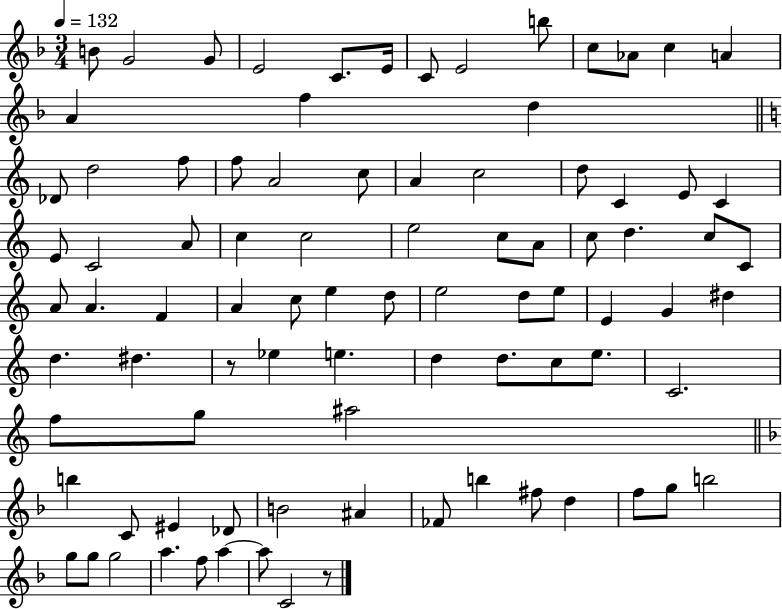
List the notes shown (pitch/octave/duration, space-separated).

B4/e G4/h G4/e E4/h C4/e. E4/s C4/e E4/h B5/e C5/e Ab4/e C5/q A4/q A4/q F5/q D5/q Db4/e D5/h F5/e F5/e A4/h C5/e A4/q C5/h D5/e C4/q E4/e C4/q E4/e C4/h A4/e C5/q C5/h E5/h C5/e A4/e C5/e D5/q. C5/e C4/e A4/e A4/q. F4/q A4/q C5/e E5/q D5/e E5/h D5/e E5/e E4/q G4/q D#5/q D5/q. D#5/q. R/e Eb5/q E5/q. D5/q D5/e. C5/e E5/e. C4/h. F5/e G5/e A#5/h B5/q C4/e E#4/q Db4/e B4/h A#4/q Fb4/e B5/q F#5/e D5/q F5/e G5/e B5/h G5/e G5/e G5/h A5/q. F5/e A5/q A5/e C4/h R/e